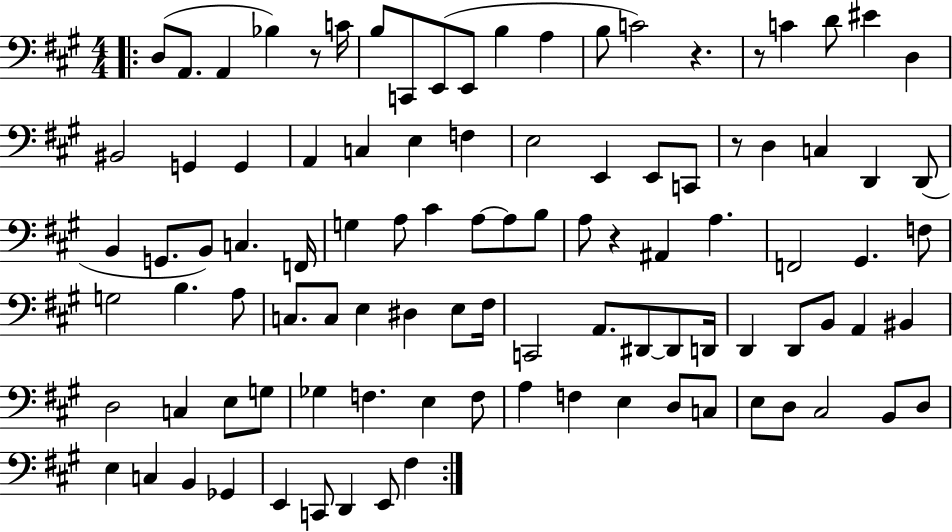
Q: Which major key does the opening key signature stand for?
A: A major